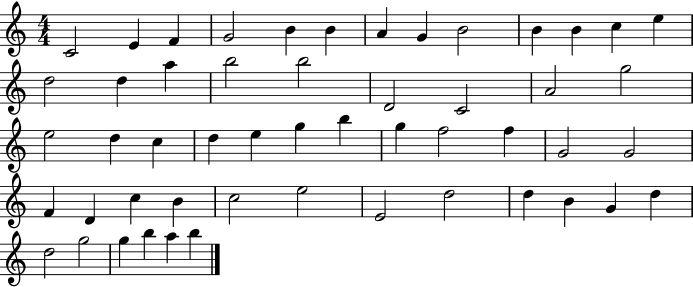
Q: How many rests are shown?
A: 0